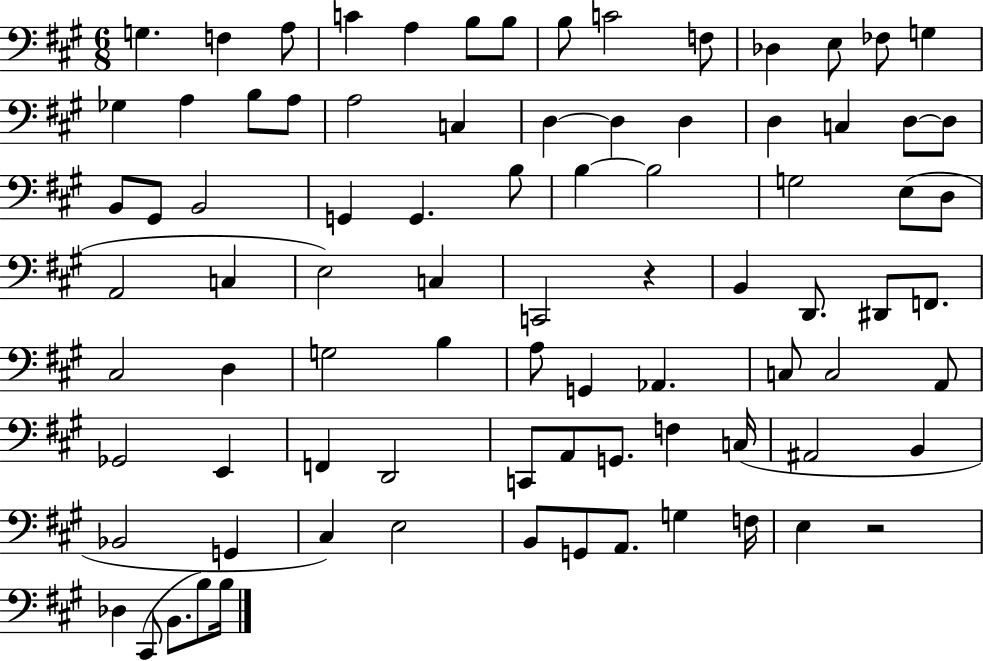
{
  \clef bass
  \numericTimeSignature
  \time 6/8
  \key a \major
  g4. f4 a8 | c'4 a4 b8 b8 | b8 c'2 f8 | des4 e8 fes8 g4 | \break ges4 a4 b8 a8 | a2 c4 | d4~ d4 d4 | d4 c4 d8~ d8 | \break b,8 gis,8 b,2 | g,4 g,4. b8 | b4~ b2 | g2 e8( d8 | \break a,2 c4 | e2) c4 | c,2 r4 | b,4 d,8. dis,8 f,8. | \break cis2 d4 | g2 b4 | a8 g,4 aes,4. | c8 c2 a,8 | \break ges,2 e,4 | f,4 d,2 | c,8 a,8 g,8. f4 c16( | ais,2 b,4 | \break bes,2 g,4 | cis4) e2 | b,8 g,8 a,8. g4 f16 | e4 r2 | \break des4 cis,8( b,8. b8) b16 | \bar "|."
}